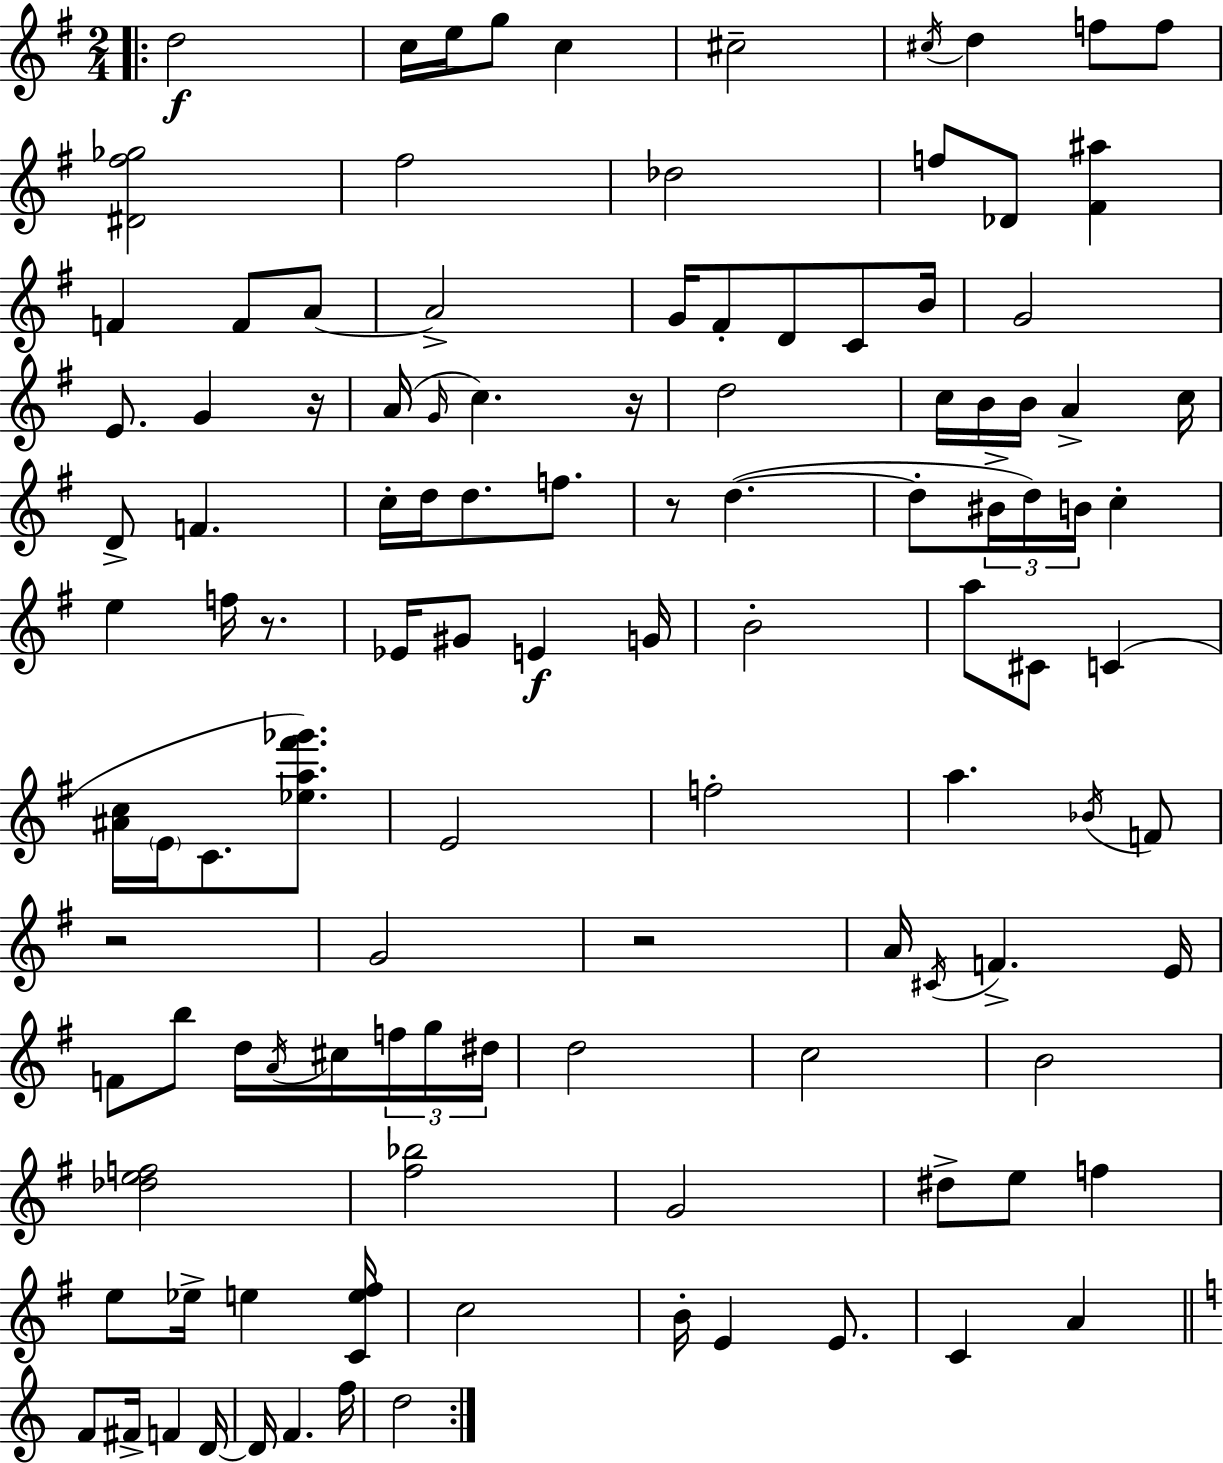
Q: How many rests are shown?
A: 6